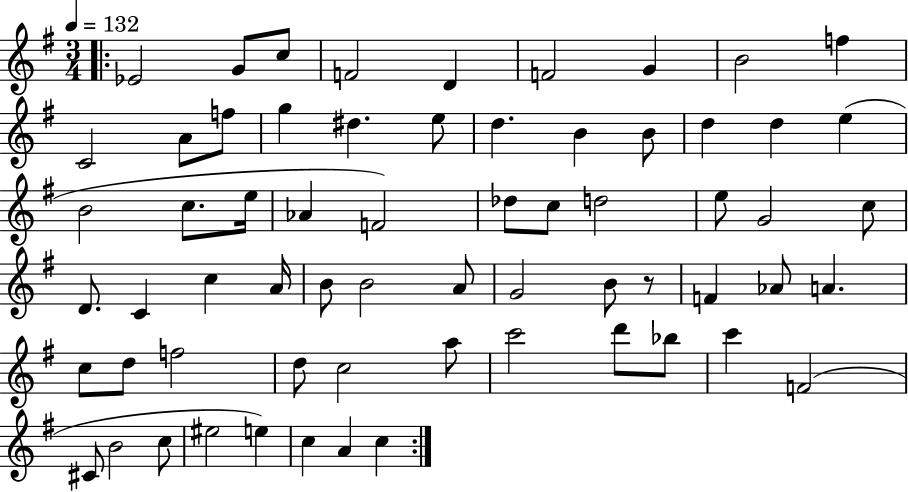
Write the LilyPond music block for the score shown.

{
  \clef treble
  \numericTimeSignature
  \time 3/4
  \key g \major
  \tempo 4 = 132
  \repeat volta 2 { \bar ".|:" ees'2 g'8 c''8 | f'2 d'4 | f'2 g'4 | b'2 f''4 | \break c'2 a'8 f''8 | g''4 dis''4. e''8 | d''4. b'4 b'8 | d''4 d''4 e''4( | \break b'2 c''8. e''16 | aes'4 f'2) | des''8 c''8 d''2 | e''8 g'2 c''8 | \break d'8. c'4 c''4 a'16 | b'8 b'2 a'8 | g'2 b'8 r8 | f'4 aes'8 a'4. | \break c''8 d''8 f''2 | d''8 c''2 a''8 | c'''2 d'''8 bes''8 | c'''4 f'2( | \break cis'8 b'2 c''8 | eis''2 e''4) | c''4 a'4 c''4 | }
}